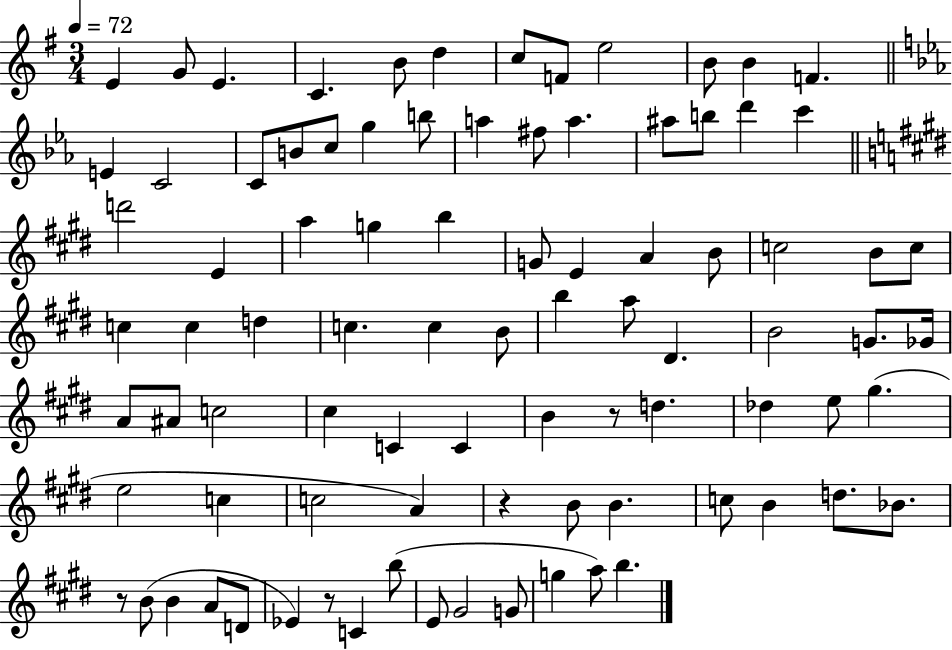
E4/q G4/e E4/q. C4/q. B4/e D5/q C5/e F4/e E5/h B4/e B4/q F4/q. E4/q C4/h C4/e B4/e C5/e G5/q B5/e A5/q F#5/e A5/q. A#5/e B5/e D6/q C6/q D6/h E4/q A5/q G5/q B5/q G4/e E4/q A4/q B4/e C5/h B4/e C5/e C5/q C5/q D5/q C5/q. C5/q B4/e B5/q A5/e D#4/q. B4/h G4/e. Gb4/s A4/e A#4/e C5/h C#5/q C4/q C4/q B4/q R/e D5/q. Db5/q E5/e G#5/q. E5/h C5/q C5/h A4/q R/q B4/e B4/q. C5/e B4/q D5/e. Bb4/e. R/e B4/e B4/q A4/e D4/e Eb4/q R/e C4/q B5/e E4/e G#4/h G4/e G5/q A5/e B5/q.